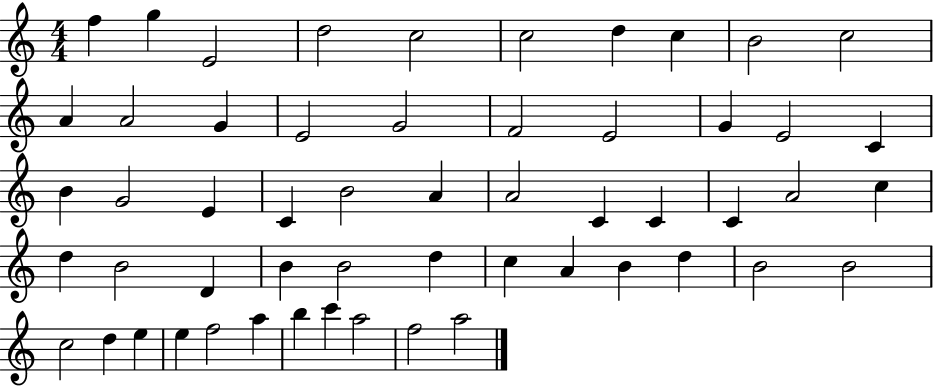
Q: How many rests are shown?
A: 0